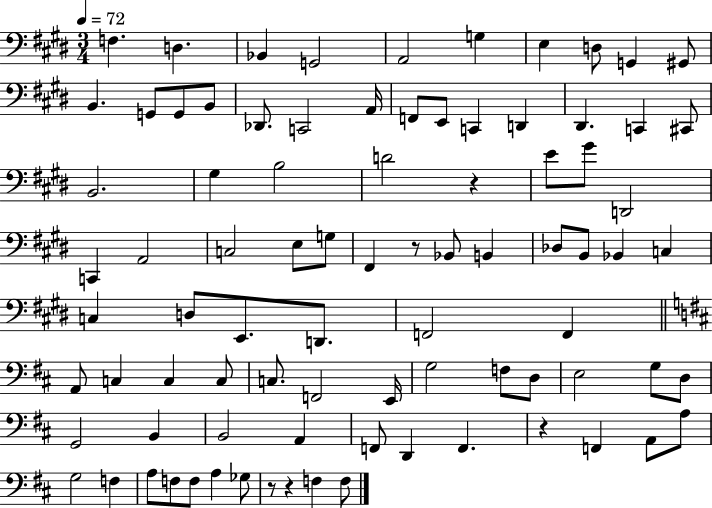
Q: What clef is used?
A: bass